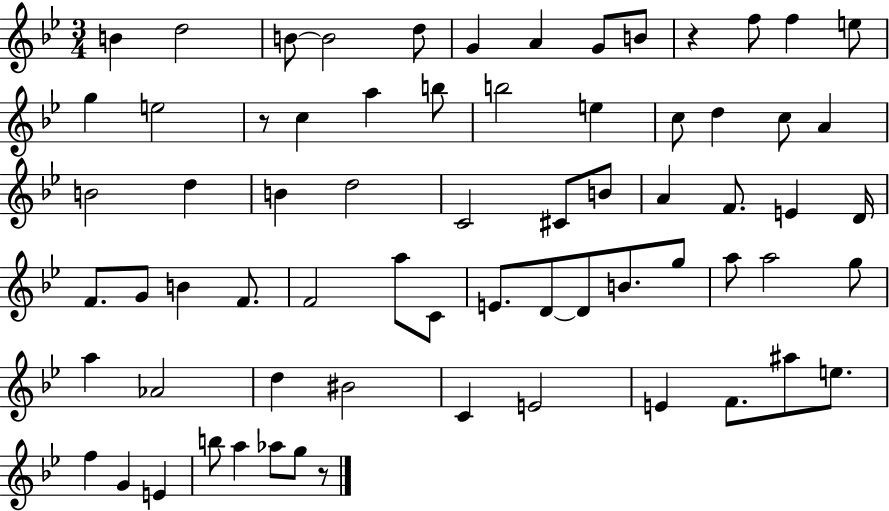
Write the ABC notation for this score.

X:1
T:
M:3/4
L:1/8
K:Bb
=B2 d4 | =B- =B4 d | G2 A2 G =B | z2 f f2 =e |
g2 =e4 | z c2 a2 =b | =b4 =e2 | c d2 c A2 |
=B4 d2 | =B2 d4 | C4 ^C =B | A2 F3/2 =E2 D/2 |
F3/2 G =B2 F3/2 | F4 a C | =E3/2 D- D =B3/2 g | a a4 g |
a2 _A4 | d2 ^B4 | C2 =E4 | =E2 F3/2 ^a =e3/2 |
f2 G2 =E2 | =b a2 _a g z |]